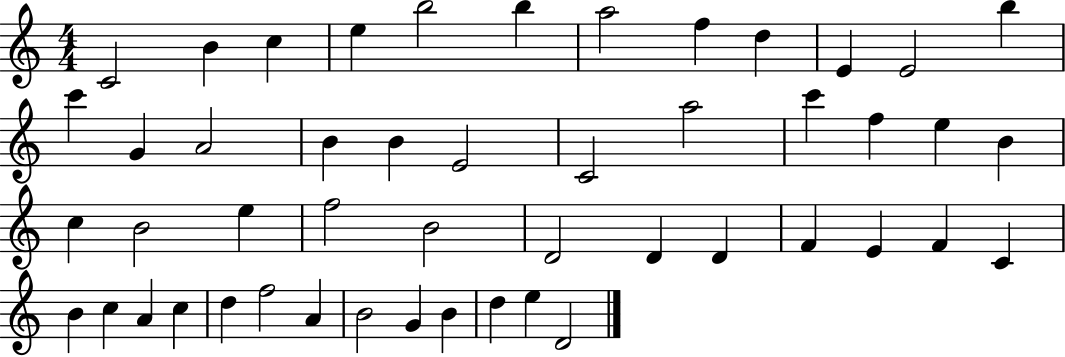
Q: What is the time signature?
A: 4/4